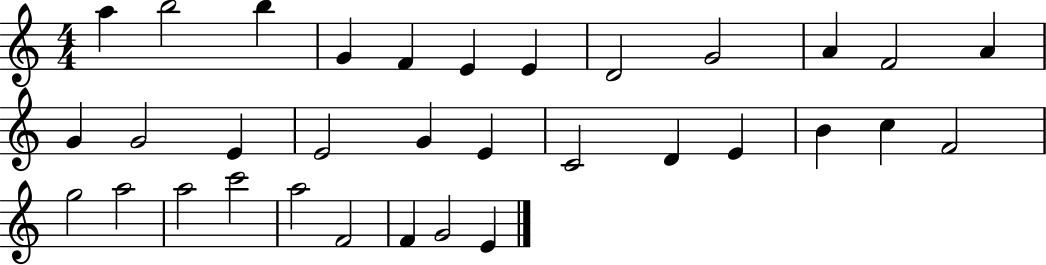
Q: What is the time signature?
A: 4/4